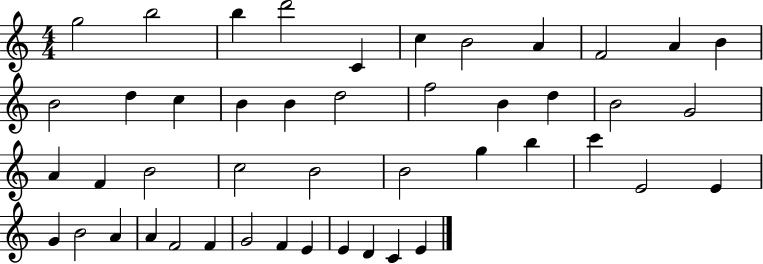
G5/h B5/h B5/q D6/h C4/q C5/q B4/h A4/q F4/h A4/q B4/q B4/h D5/q C5/q B4/q B4/q D5/h F5/h B4/q D5/q B4/h G4/h A4/q F4/q B4/h C5/h B4/h B4/h G5/q B5/q C6/q E4/h E4/q G4/q B4/h A4/q A4/q F4/h F4/q G4/h F4/q E4/q E4/q D4/q C4/q E4/q